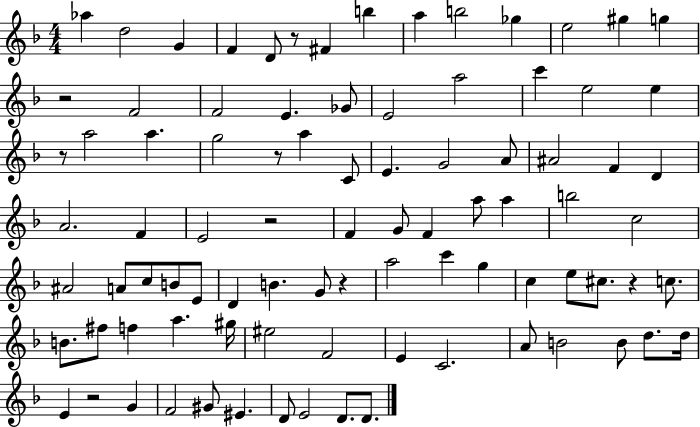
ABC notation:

X:1
T:
M:4/4
L:1/8
K:F
_a2 d4 G2 | F2 D z ^F2 =b2 | a2 =b4 _g2 | e4 ^g2 =g2 |
z4 F4 | F4 E3 _G | E4 a4 | c'2 e4 e2 |
z a4 a3 | g4 z a2 C | E3 G4 A | ^A4 F2 D2 |
A6 F2 | E4 z4 | F2 G F2 a a2 | =b4 c4 |
^A4 =A c =B E | D2 =B3 G z2 | a4 c'2 g2 | c2 e ^c3/2 z2 =c3/2 |
=B3/2 ^f =f2 a3 ^g/2 | ^e4 F4 | E2 C6 | A =B4 =B d3/2 d/2 |
E2 z4 G2 | F4 ^G ^E3 | D E4 D3/2 D3/2 |]